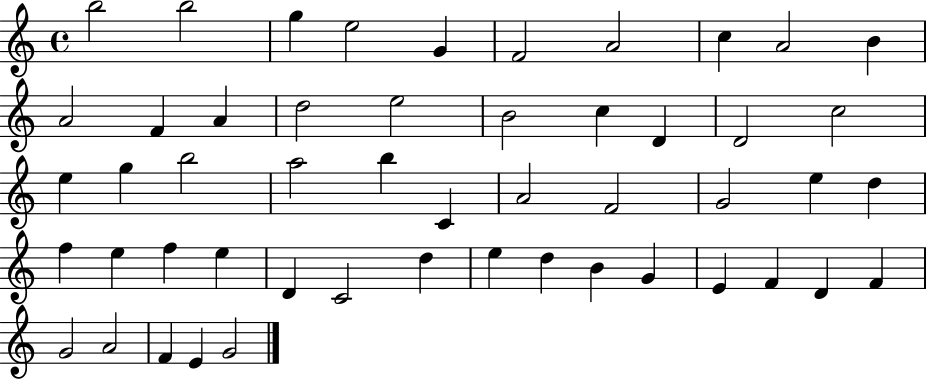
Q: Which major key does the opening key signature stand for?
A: C major